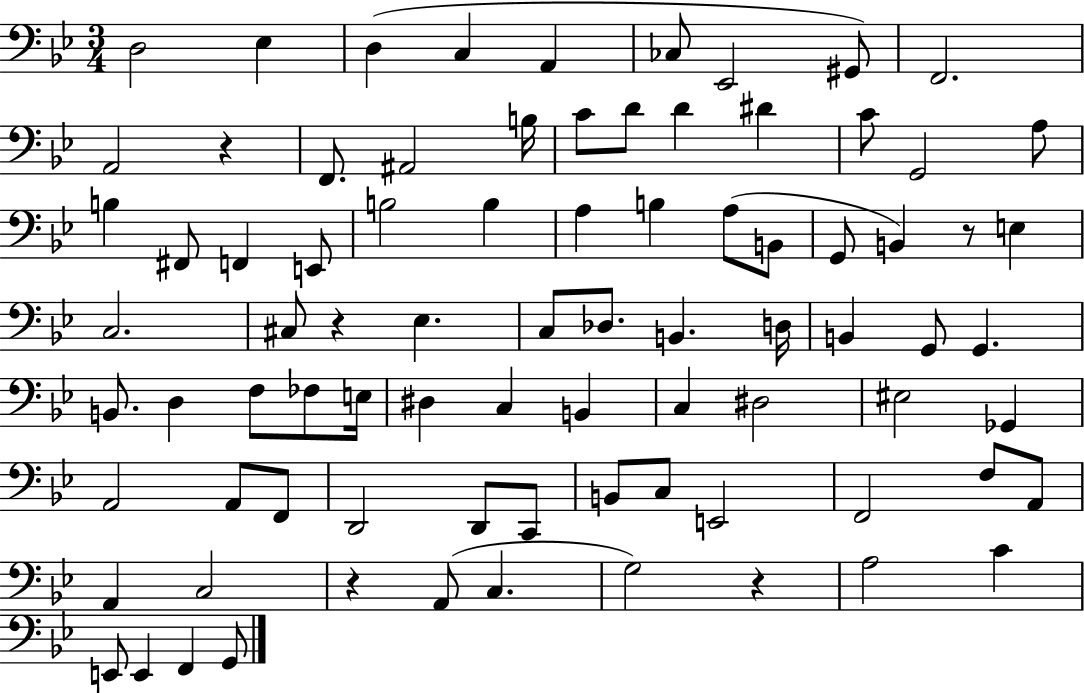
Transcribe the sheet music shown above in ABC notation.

X:1
T:
M:3/4
L:1/8
K:Bb clef=bass
D,4 E,2 | (D,2 C,2 A,,2 | _C, E,,4 ^G,,) | F,,6 |
A,,4 z2 | F,,3/2 ^A,,4 =B,/2 | C D D2 ^D2 | C G,,4 A, |
=B,2 ^F,, =F,,2 =E,, | =B,4 =B,2 | A,2 =B,2 (A, =B,, | G,, =B,,2) z =E,2 |
C,6 | ^C, z2 E,3 | C, _D,3/2 =B,,3 =D,/2 | =B,,2 G,, G,,3 |
=B,,3/2 D,2 F, _F, =E,/2 | ^D,2 C,2 =B,,2 | C,2 ^D,4 | ^E,4 _G,,2 |
A,,4 A,, F,, | D,,4 D,, C,, | =B,, C, =E,,4 | F,,4 F, A,, |
A,,2 C,4 | z2 (A,, C,3 | G,4) z2 | A,4 C2 |
=E,, =E,,2 F,,2 G,, |]